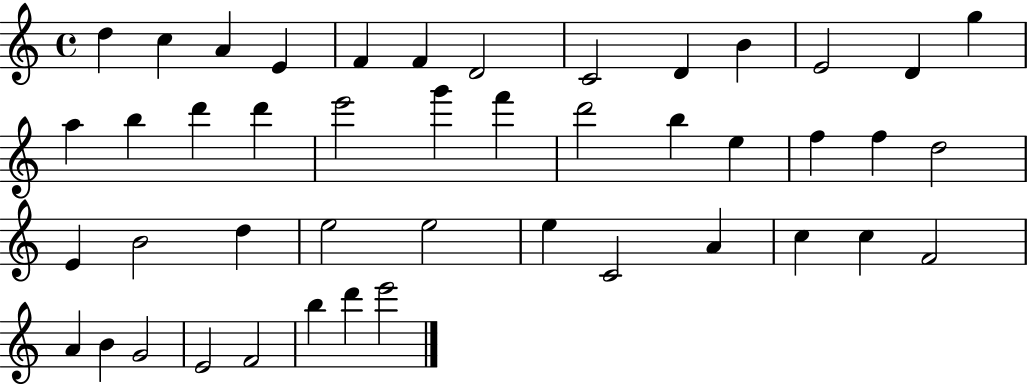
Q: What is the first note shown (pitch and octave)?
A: D5